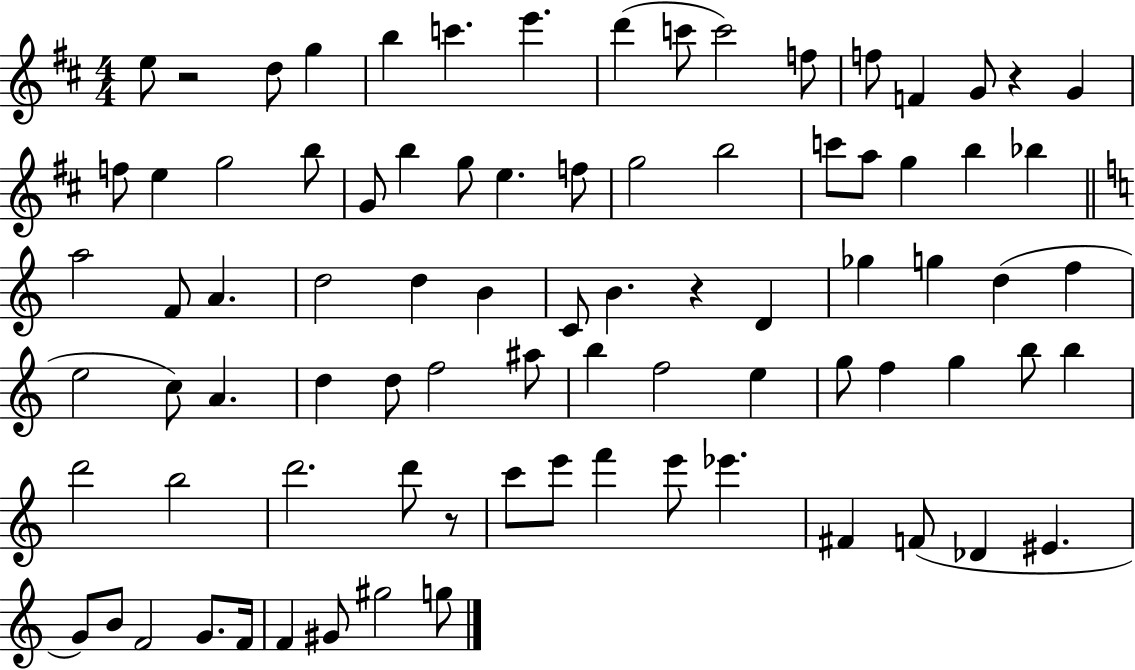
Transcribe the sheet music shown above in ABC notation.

X:1
T:
M:4/4
L:1/8
K:D
e z4 d g2 | b2 =c'3 e'3 | (d'2 =c' =c'4) =f | =f =F2 G z2 G2 |
=f e2 g4 b | G b2 g e3 =f | g4 b4 | =c' a g2 b2 _b2 ||
K:Am
a4 F A3 | d4 d2 B2 | C B3 z2 D2 | _g2 =g2 (d2 f2 |
e4 c) A3 | d2 d f4 ^a | b2 f4 e2 | g f2 g2 b b2 |
d'4 b4 | d'6 d' z | c' e' f'2 e' _e'3 | ^F2 (=F _D2 ^E3 |
G) B F4 G3/2 F/2 | F2 ^G ^g4 =g |]